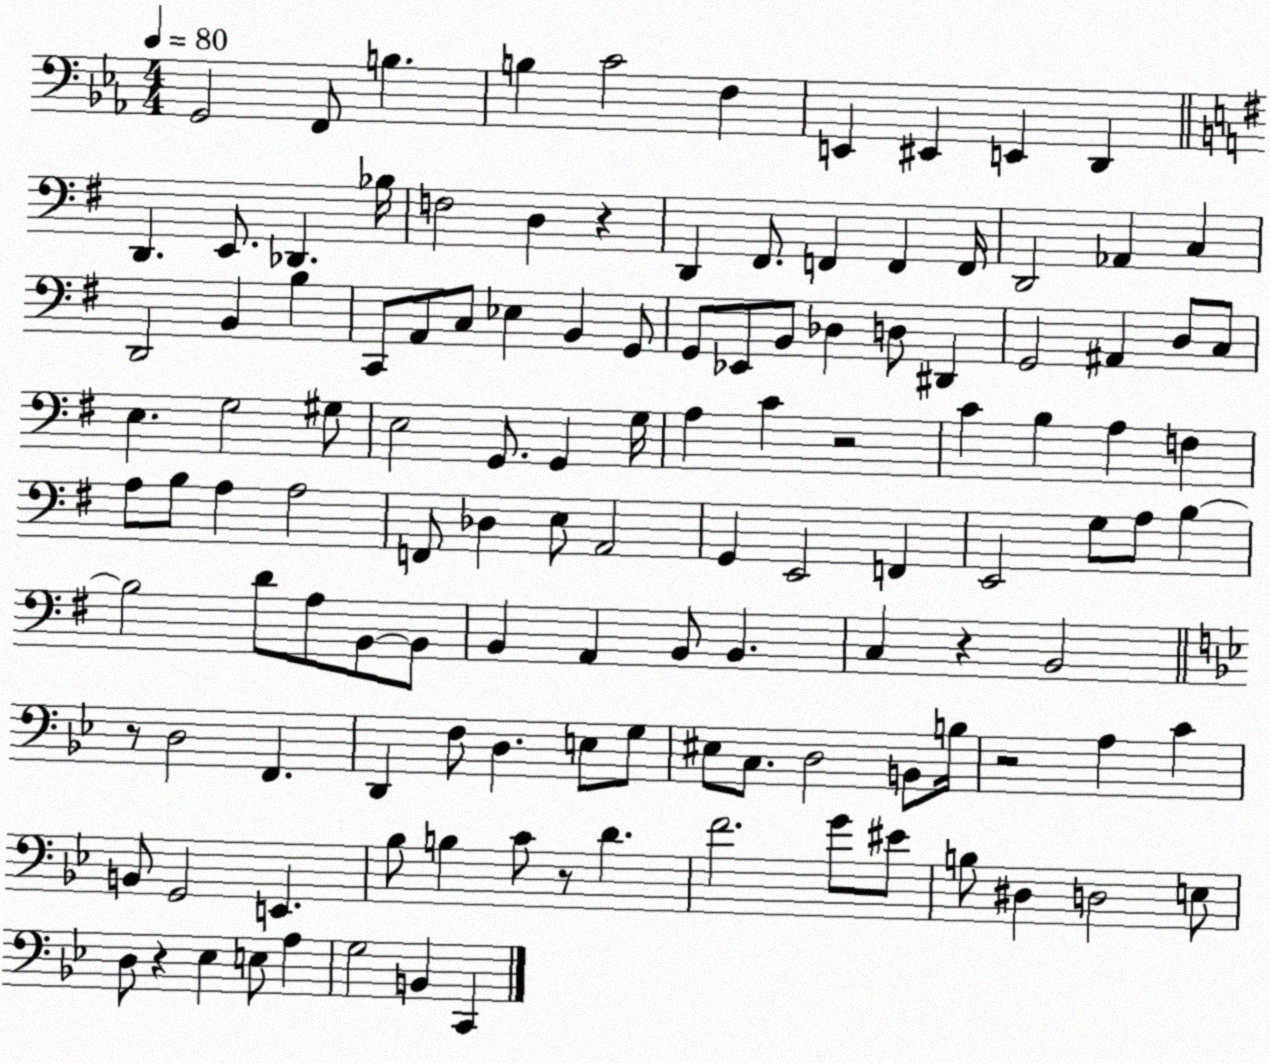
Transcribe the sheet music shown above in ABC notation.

X:1
T:
M:4/4
L:1/8
Q:1/4=80
K:Eb clef=bass
G,,4 F,, =B,3 | =B,2 C4 F,2 | =E,,2 ^E,,2 =E,,2 D,,2 ||
K:G clef=bass
D,,3 E,,3/2 _D,,3 _B,/2 | =F,4 D,2 z2 | D,,2 F,,3/2 =F,,2 =F,,2 =F,,/2 | D,,4 _A,,2 C,2 |
D,,4 B,,2 B,2 | C,, A,, C, _E,2 B,,2 G,, | G,, _E,, B,, _D,2 =D, ^D,,2 | G,,4 ^A,,2 D, C, |
E,3 G,4 ^G, | E,4 G,,3/2 G,,2 G,/2 | A,2 C2 z4 | C2 B,2 A,2 =F,2 |
A, B, A,2 A,4 | =F,, _D,2 E, A,,4 | G,,2 E,,4 =F,,2 | E,,4 G, A, B,2- |
B,4 D A, B,,- B,, | B,,2 A,,2 B,, B,,3 | C,2 z2 B,,4 ||
K:Bb clef=bass
z D,4 F,,3 | D,,2 F, D,3 =E, G, | ^E, C,3/2 D,4 =B,, =B,/2 | z4 A,2 C2 |
=B,, G,,4 =E,,3 | B, =B,2 C z D3 | F6 G ^E | =B, ^D,2 =D,4 =E, |
D, z2 E,2 =E, A,2 | G,4 =B,,2 C,,2 |]